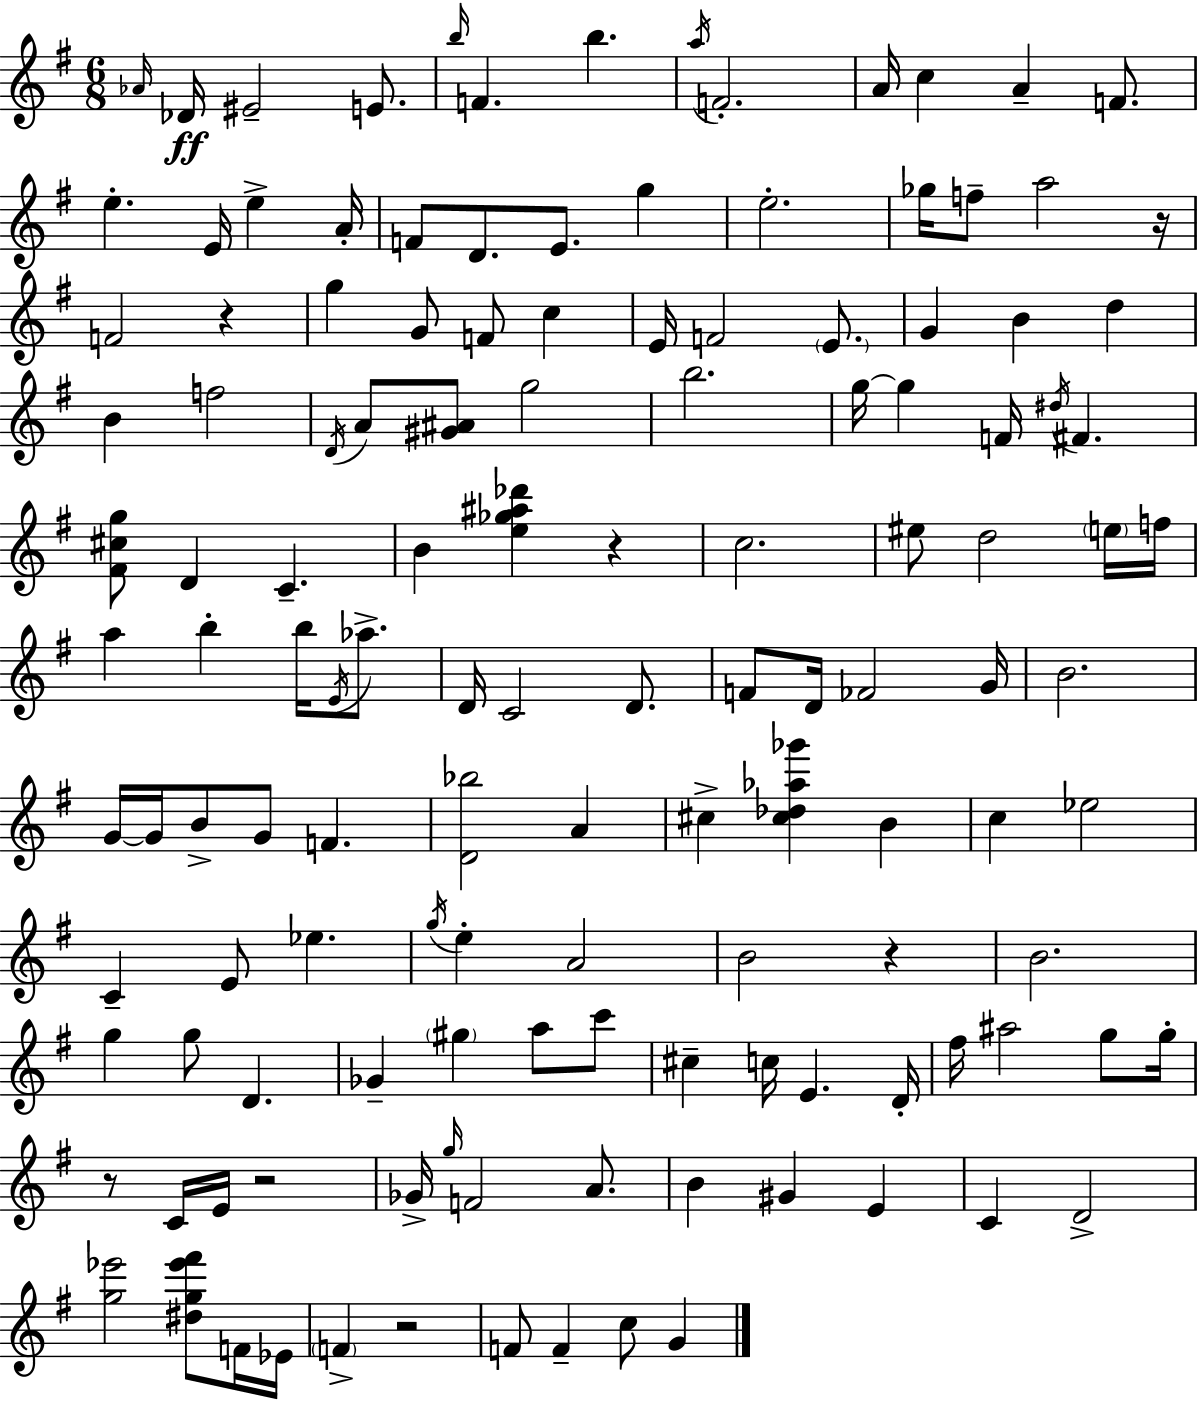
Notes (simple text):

{Ab4/s} Db4/s E#4/h E4/e. {B5/s} F4/q. B5/q. {A5/s} F4/h. A4/s C5/q A4/q F4/e. E5/q. E4/s E5/q A4/s F4/e D4/e. E4/e. G5/q E5/h. Gb5/s F5/e A5/h R/s F4/h R/q G5/q G4/e F4/e C5/q E4/s F4/h E4/e. G4/q B4/q D5/q B4/q F5/h {D4/s} A4/e [G#4,A#4]/e G5/h B5/h. G5/s G5/q F4/s {D#5/s} F#4/q. [F#4,C#5,G5]/e D4/q C4/q. B4/q [E5,Gb5,A#5,Db6]/q R/q C5/h. E#5/e D5/h E5/s F5/s A5/q B5/q B5/s {E4/s} Ab5/e. D4/s C4/h D4/e. F4/e D4/s Fb4/h G4/s B4/h. G4/s G4/s B4/e G4/e F4/q. [D4,Bb5]/h A4/q C#5/q [C#5,Db5,Ab5,Gb6]/q B4/q C5/q Eb5/h C4/q E4/e Eb5/q. {G5/s} E5/q A4/h B4/h R/q B4/h. G5/q G5/e D4/q. Gb4/q G#5/q A5/e C6/e C#5/q C5/s E4/q. D4/s F#5/s A#5/h G5/e G5/s R/e C4/s E4/s R/h Gb4/s {G5/s} F4/h A4/e. B4/q G#4/q E4/q C4/q D4/h [G5,Eb6]/h [D#5,G5,Eb6,F#6]/e F4/s Eb4/s F4/q R/h F4/e F4/q C5/e G4/q